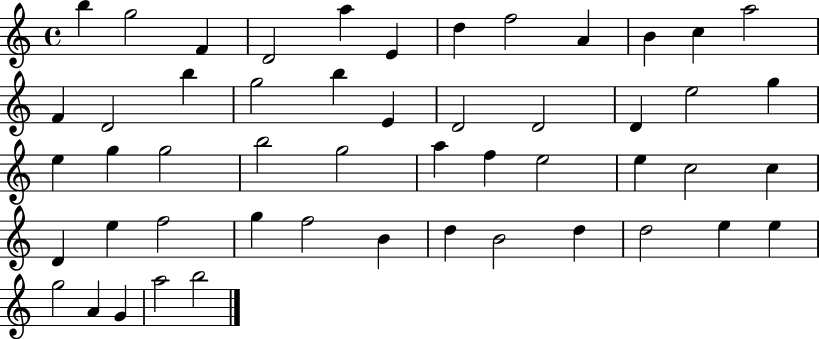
{
  \clef treble
  \time 4/4
  \defaultTimeSignature
  \key c \major
  b''4 g''2 f'4 | d'2 a''4 e'4 | d''4 f''2 a'4 | b'4 c''4 a''2 | \break f'4 d'2 b''4 | g''2 b''4 e'4 | d'2 d'2 | d'4 e''2 g''4 | \break e''4 g''4 g''2 | b''2 g''2 | a''4 f''4 e''2 | e''4 c''2 c''4 | \break d'4 e''4 f''2 | g''4 f''2 b'4 | d''4 b'2 d''4 | d''2 e''4 e''4 | \break g''2 a'4 g'4 | a''2 b''2 | \bar "|."
}